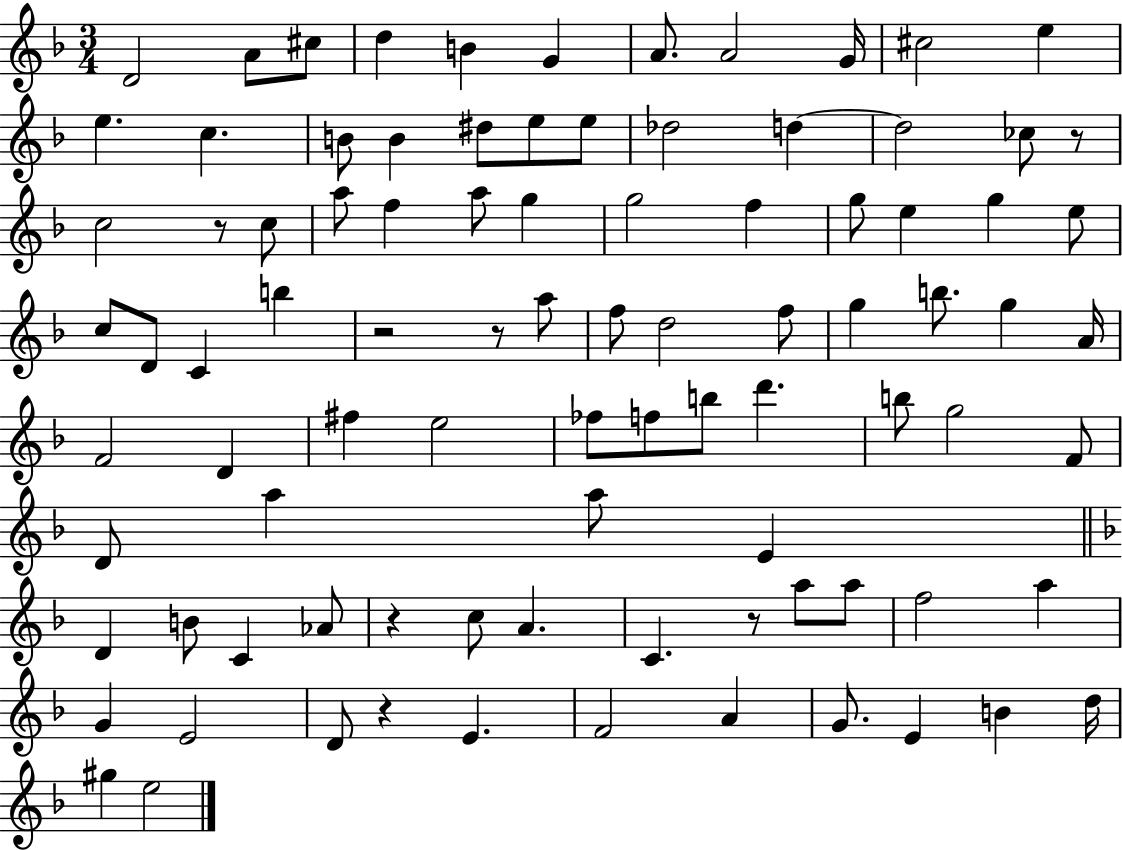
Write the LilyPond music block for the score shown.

{
  \clef treble
  \numericTimeSignature
  \time 3/4
  \key f \major
  d'2 a'8 cis''8 | d''4 b'4 g'4 | a'8. a'2 g'16 | cis''2 e''4 | \break e''4. c''4. | b'8 b'4 dis''8 e''8 e''8 | des''2 d''4~ | d''2 ces''8 r8 | \break c''2 r8 c''8 | a''8 f''4 a''8 g''4 | g''2 f''4 | g''8 e''4 g''4 e''8 | \break c''8 d'8 c'4 b''4 | r2 r8 a''8 | f''8 d''2 f''8 | g''4 b''8. g''4 a'16 | \break f'2 d'4 | fis''4 e''2 | fes''8 f''8 b''8 d'''4. | b''8 g''2 f'8 | \break d'8 a''4 a''8 e'4 | \bar "||" \break \key f \major d'4 b'8 c'4 aes'8 | r4 c''8 a'4. | c'4. r8 a''8 a''8 | f''2 a''4 | \break g'4 e'2 | d'8 r4 e'4. | f'2 a'4 | g'8. e'4 b'4 d''16 | \break gis''4 e''2 | \bar "|."
}